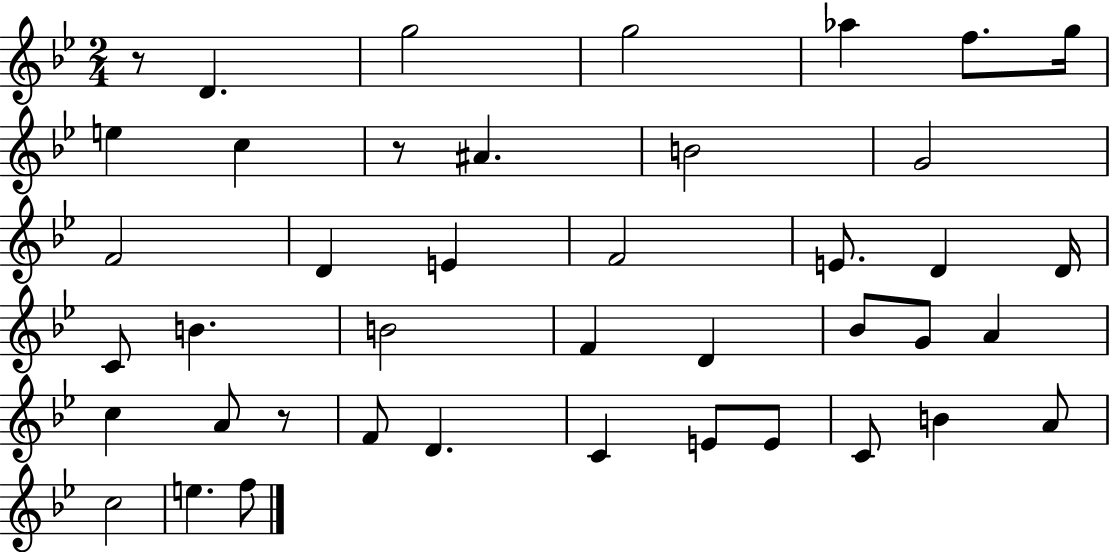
{
  \clef treble
  \numericTimeSignature
  \time 2/4
  \key bes \major
  r8 d'4. | g''2 | g''2 | aes''4 f''8. g''16 | \break e''4 c''4 | r8 ais'4. | b'2 | g'2 | \break f'2 | d'4 e'4 | f'2 | e'8. d'4 d'16 | \break c'8 b'4. | b'2 | f'4 d'4 | bes'8 g'8 a'4 | \break c''4 a'8 r8 | f'8 d'4. | c'4 e'8 e'8 | c'8 b'4 a'8 | \break c''2 | e''4. f''8 | \bar "|."
}